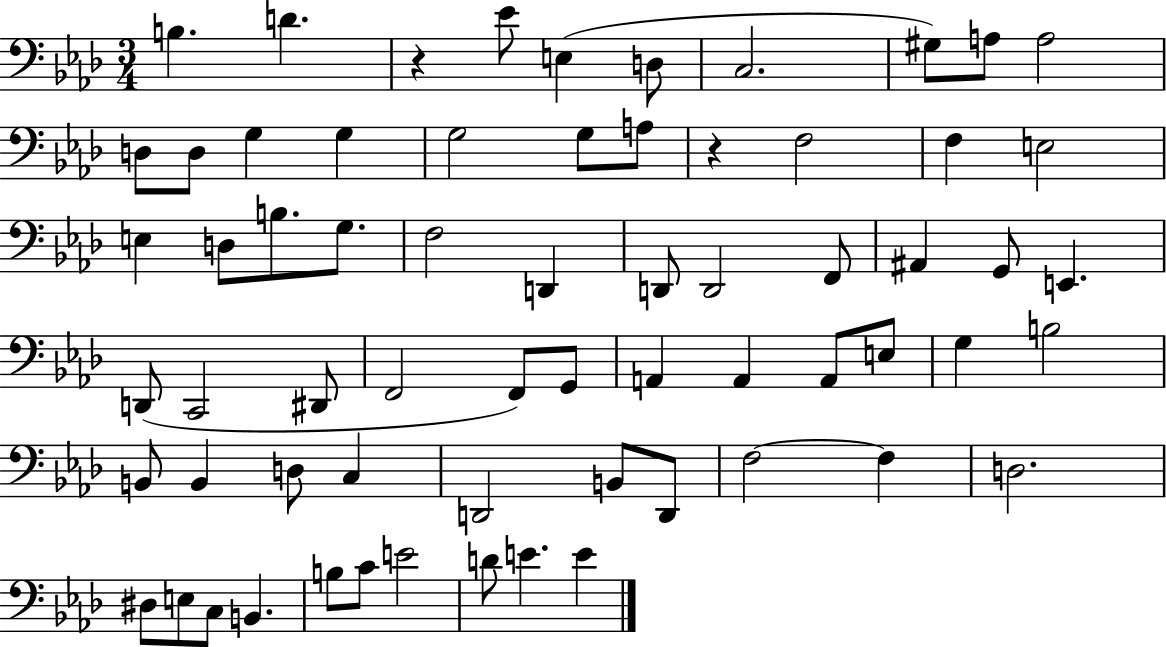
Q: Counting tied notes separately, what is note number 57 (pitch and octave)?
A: B2